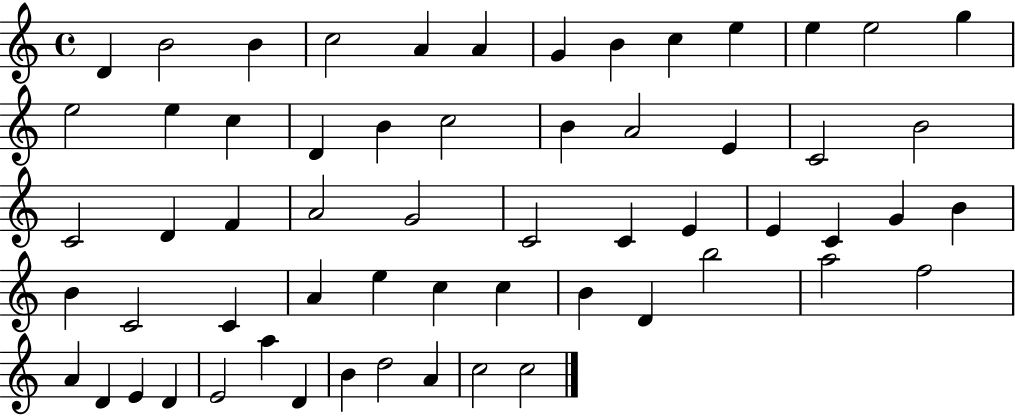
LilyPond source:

{
  \clef treble
  \time 4/4
  \defaultTimeSignature
  \key c \major
  d'4 b'2 b'4 | c''2 a'4 a'4 | g'4 b'4 c''4 e''4 | e''4 e''2 g''4 | \break e''2 e''4 c''4 | d'4 b'4 c''2 | b'4 a'2 e'4 | c'2 b'2 | \break c'2 d'4 f'4 | a'2 g'2 | c'2 c'4 e'4 | e'4 c'4 g'4 b'4 | \break b'4 c'2 c'4 | a'4 e''4 c''4 c''4 | b'4 d'4 b''2 | a''2 f''2 | \break a'4 d'4 e'4 d'4 | e'2 a''4 d'4 | b'4 d''2 a'4 | c''2 c''2 | \break \bar "|."
}